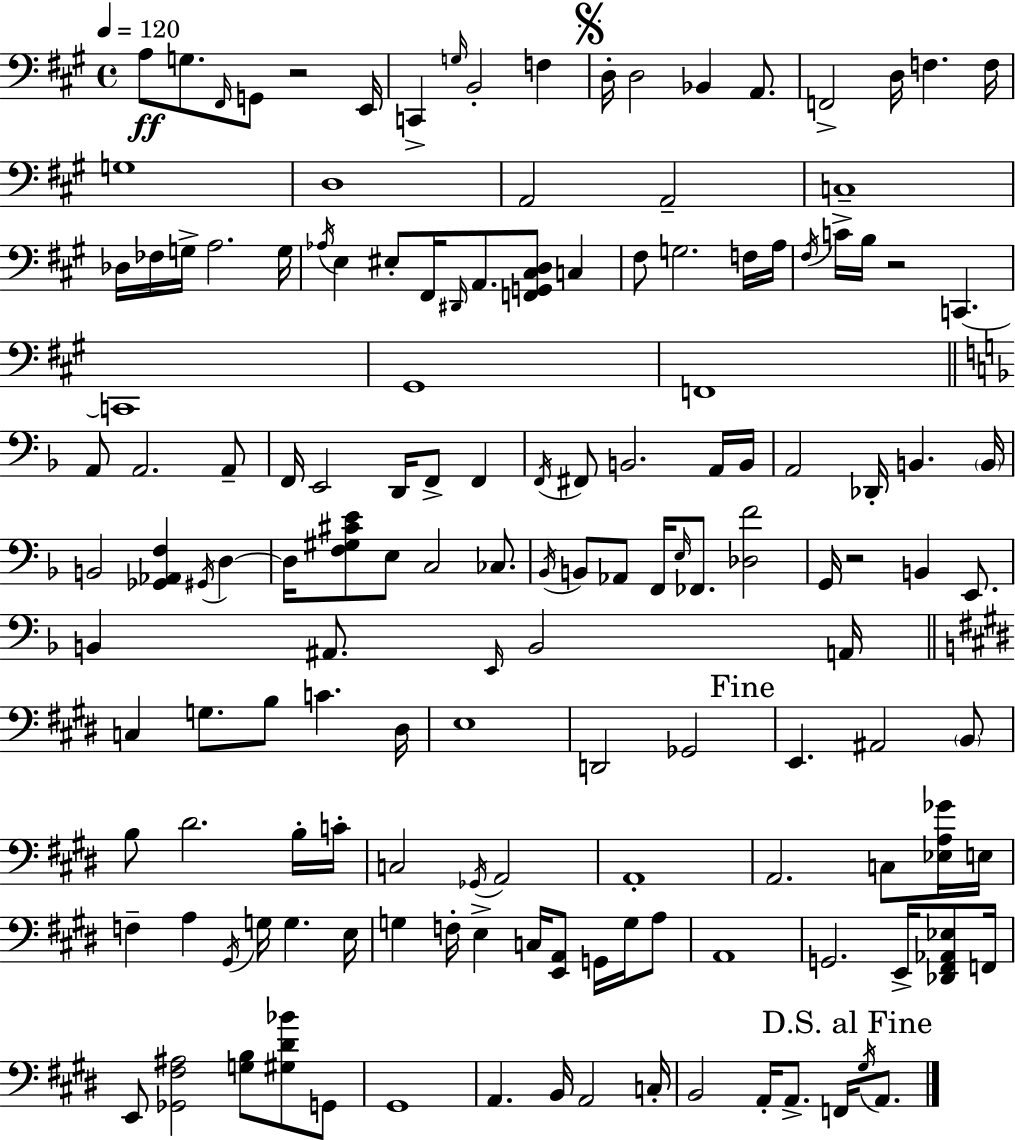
X:1
T:
M:C
L:1/8
Q:1/4=120
K:A clef=bass
!ff!A, =G,3/2 {F,,/2} =G,, z4 E,,/2 | !accent!=C,,2 {=G,/2} .B,,4 =F,2 !segno!| .D,/2 D,4 _B,,2 A,,3/2 | !accent!=F,,4 D,/2 =F,3 =F,/2 |
=G,8 | D,8 | A,,4 !tenuto!A,,4 | !tenuto!=C,8 |
_D,/2 _F,/2 !accent!=G,/2 A,6 =G,/2 | {/_A,/2} E,2 .^E, F,,/2 {^D,,/2} =A,,3/2 [=F,,=G,,C,=D,] =C,2 | F, =G,6 =F,/2 A,/2 | {/F,/2} !accent!=C/2 B,/2 z4 =C,,3- |
=C,,8 | G,,8 | =F,,8 ||
K:Dm clef=bass
A,, A,,6 !tenuto!A,, | F,,/2 E,,4 D,,/2 !accent!F,, F,,2 | {/F,,/2} ^F,, =B,,6 A,,/2 =B,,/2 | A,,4 ._D,,/2 =B,,3 =B,,/2 |
=B,,4 [_G,,_A,,F,]2 {/^G,,/2} D,2- | D,/2 [F,^G,^CE] E, =C,4 _C,3/2 | {/B,,/2} =B,, _A,, F,,/2 {E,/2} _F,,3/2 [_D,=F]4 | G,,/2 z4 =B,,2 E,,3/2 |
=B,,2 ^A,,3/2 {E,,/2} =B,,4 =A,,/2 ||
K:E clef=bass
=C,2 =G,3/2 B, =C3 D,/2 | E,8 | =D,,4 _G,,4 "^Fine"| E,,3 ^A,,4 B,, |
B, D6 .B,/2 .=C/2 | =C,4 {/_G,,/2} A,,4 | .A,,8 | A,,6 =C, [_E,A,_G]/2 =E,/2 |
!tenuto!=F,2 A,2 {/G,,/2} =G,/2 =G,3 E,/2 | =G,2 .=F,/2 !accent!E,2 =C,/2 [E,,A,,] =G,,/2 =G,/2 A, | A,,8 | =G,,6 !accent!E,,/2 [_D,,F,,_A,,_E,] =F,,/2 |
E,, [_G,,F,^A,]4 [=G,B,] [^G,D_B] =G,, | G,,8 | A,,3 B,,/2 A,,4 .=C,/2 | B,,4 .A,,/2 !accent!A,,3/2 =F,,/2 {/G,/2} A,,3/2 "^D.S. al Fine"|]